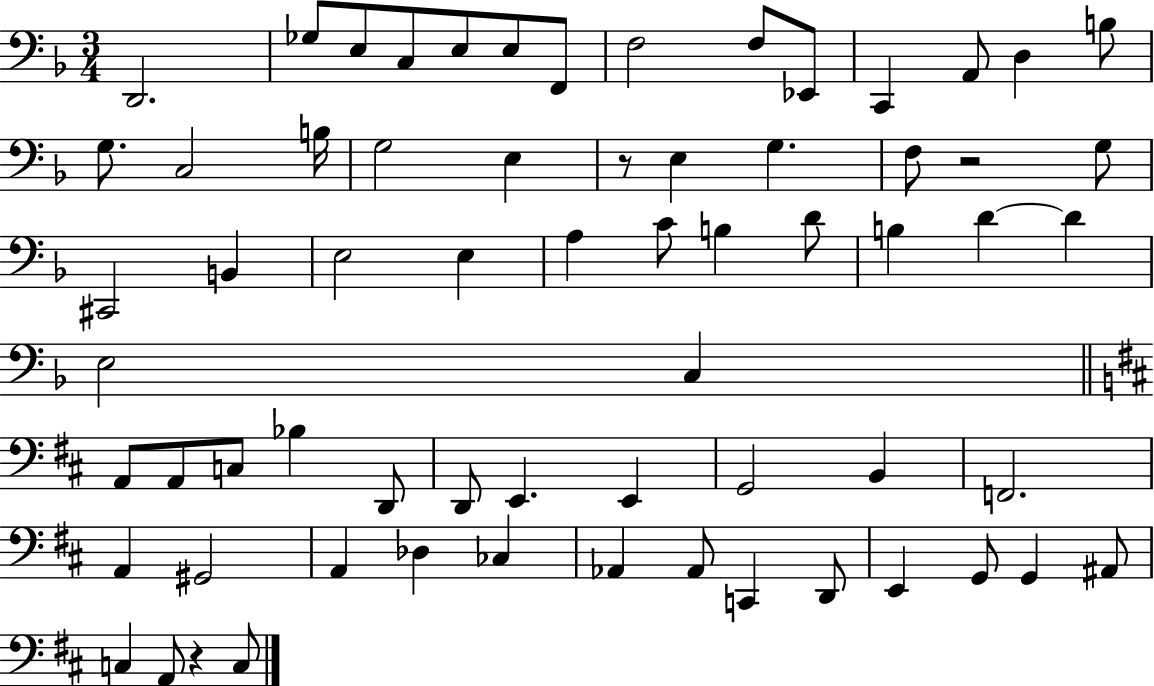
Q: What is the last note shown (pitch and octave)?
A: C3